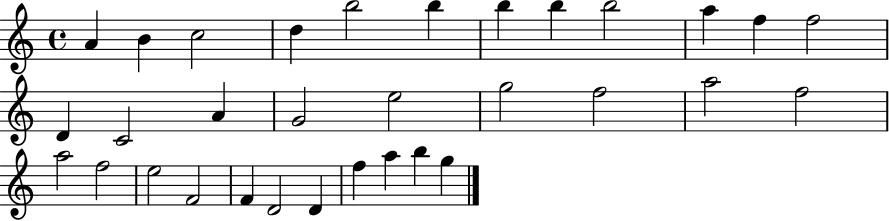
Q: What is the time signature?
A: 4/4